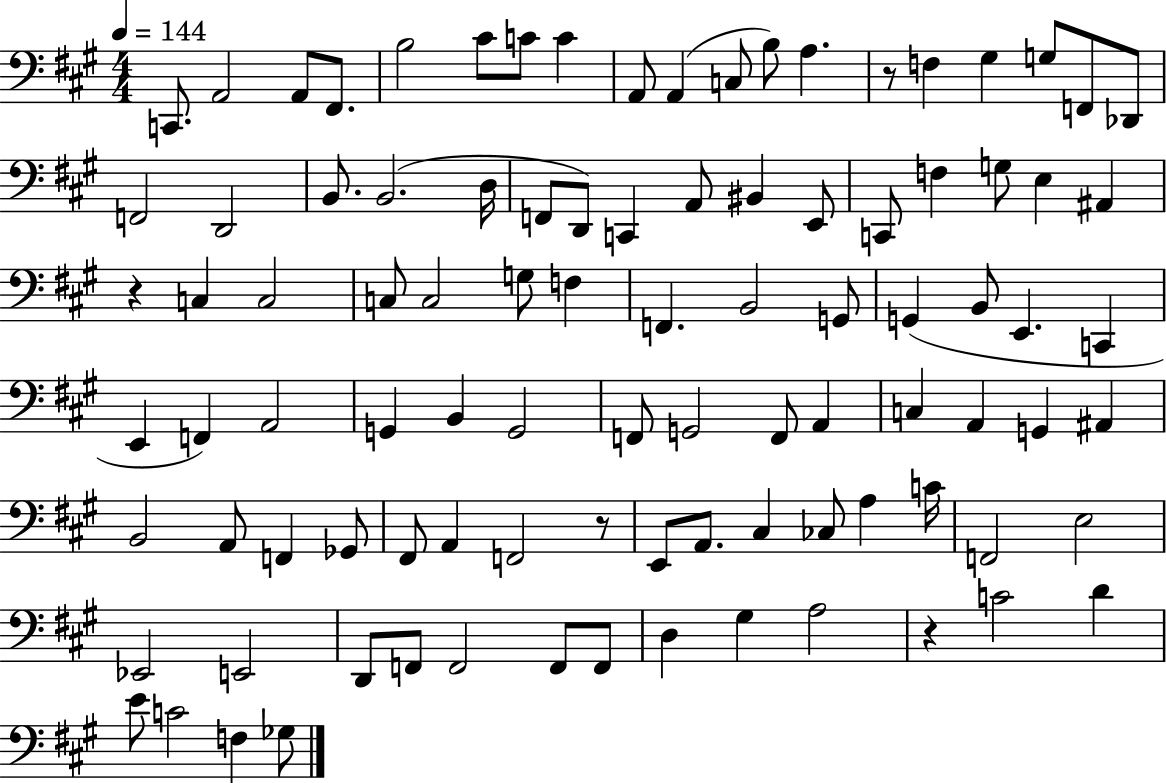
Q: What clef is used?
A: bass